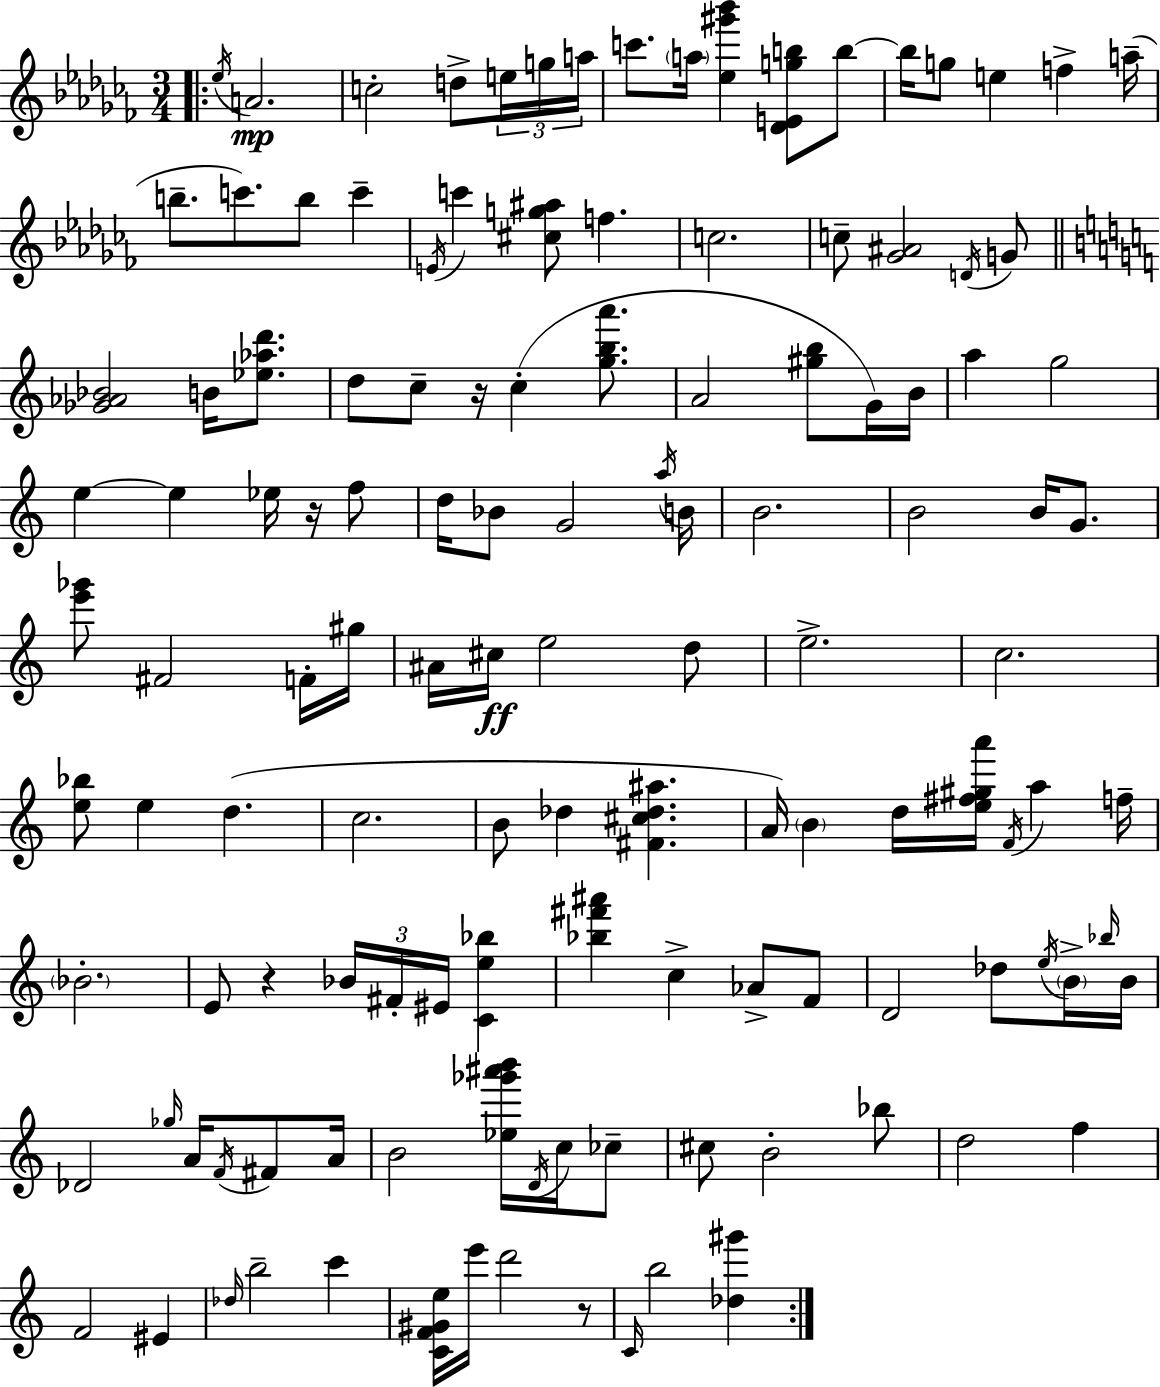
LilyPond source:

{
  \clef treble
  \numericTimeSignature
  \time 3/4
  \key aes \minor
  \repeat volta 2 { \bar ".|:" \acciaccatura { ees''16 }\mp a'2. | c''2-. d''8-> \tuplet 3/2 { e''16 g''16 a''16 } | c'''8. \parenthesize a''16 <ees'' gis''' bes'''>4 <des' e' g'' b''>8 b''8~ | b''16 g''8 e''4 f''4-> a''16--( | \break b''8.-- c'''8.) b''8 c'''4-- | \acciaccatura { e'16 } c'''4 <cis'' g'' ais''>8 f''4. | c''2. | c''8-- <ges' ais'>2 \acciaccatura { d'16 } g'8 | \break \bar "||" \break \key c \major <ges' aes' bes'>2 b'16 <ees'' aes'' d'''>8. | d''8 c''8-- r16 c''4-.( <g'' b'' a'''>8. | a'2 <gis'' b''>8 g'16) b'16 | a''4 g''2 | \break e''4~ e''4 ees''16 r16 f''8 | d''16 bes'8 g'2 \acciaccatura { a''16 } b'16 | b'2. | b'2 b'16 g'8. | \break <e''' ges'''>8 fis'2 f'16-. gis''16 | ais'16 cis''16\ff e''2 d''8 | e''2.-> | c''2. | \break <e'' bes''>8 e''4 d''4.( | c''2. | b'8 des''4 <fis' cis'' des'' ais''>4. | a'16) \parenthesize b'4 d''16 <e'' fis'' gis'' a'''>16 \acciaccatura { f'16 } a''4 f''16-- | \break \parenthesize bes'2.-. | e'8 r4 \tuplet 3/2 { bes'16 fis'16-. eis'16 } <c' e'' bes''>4 | <bes'' fis''' ais'''>4 c''4-> aes'8-> f'8 | d'2 des''8 \acciaccatura { e''16 } \parenthesize b'16-> \grace { bes''16 } b'16 | \break des'2 \grace { ges''16 } a'16 \acciaccatura { f'16 } fis'8 a'16 | b'2 <ees'' ges''' ais''' b'''>16 \acciaccatura { d'16 } c''16 ces''8-- | cis''8 b'2-. bes''8 | d''2 f''4 | \break f'2 eis'4 | \grace { des''16 } b''2-- c'''4 | <c' f' gis' e''>16 e'''16 d'''2 r8 | \grace { c'16 } b''2 <des'' gis'''>4 | \break }
}